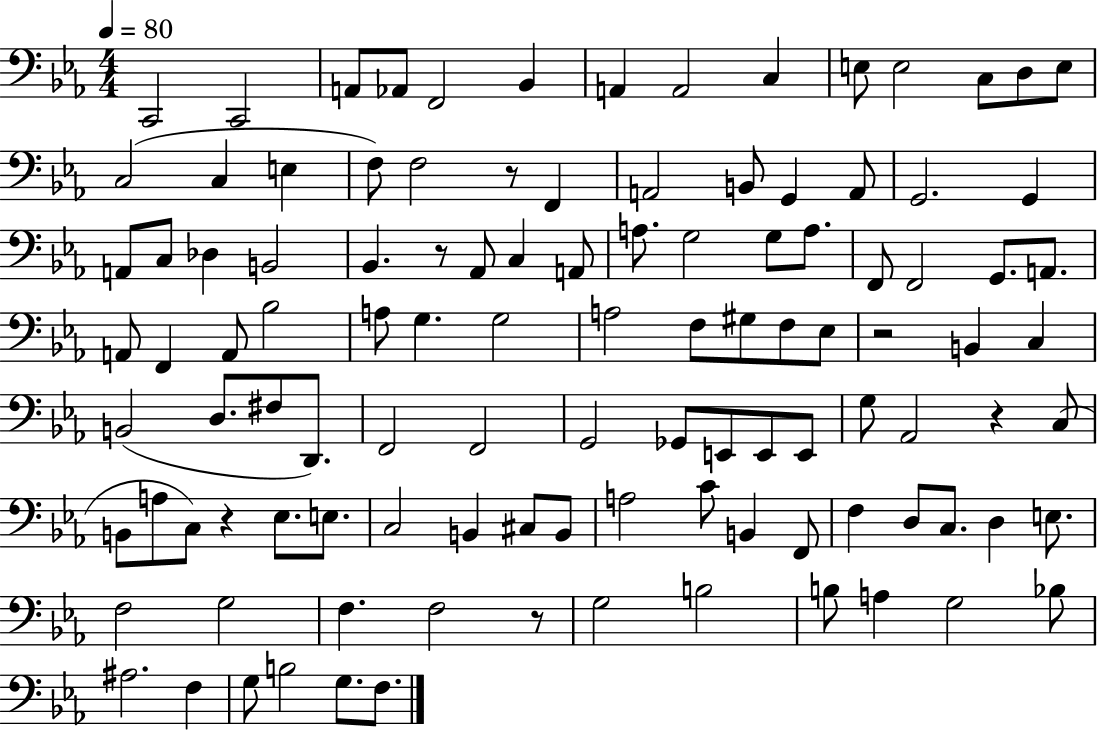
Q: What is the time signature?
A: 4/4